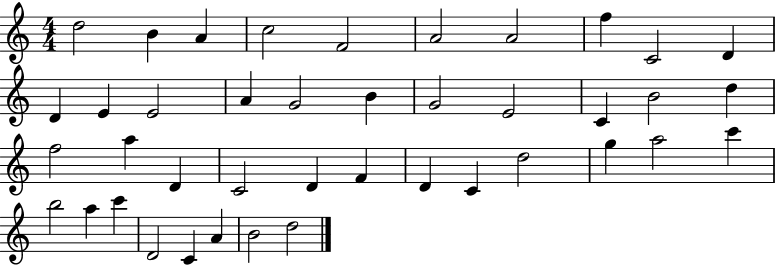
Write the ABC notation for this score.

X:1
T:
M:4/4
L:1/8
K:C
d4 B2 A2 | c4 F4 | A4 A4 | f2 C4 D2 |
D2 E2 E4 | A2 G4 B2 | G4 E4 | C2 B4 d2 |
f4 a2 D2 | C4 D2 F2 | D2 C2 d4 | g2 a4 c'2 |
b4 a2 c'2 | D4 C2 A2 | B4 d4 |]